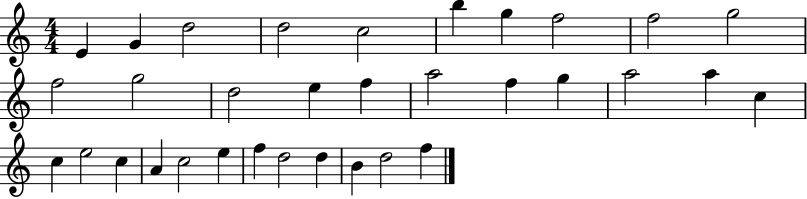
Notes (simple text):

E4/q G4/q D5/h D5/h C5/h B5/q G5/q F5/h F5/h G5/h F5/h G5/h D5/h E5/q F5/q A5/h F5/q G5/q A5/h A5/q C5/q C5/q E5/h C5/q A4/q C5/h E5/q F5/q D5/h D5/q B4/q D5/h F5/q